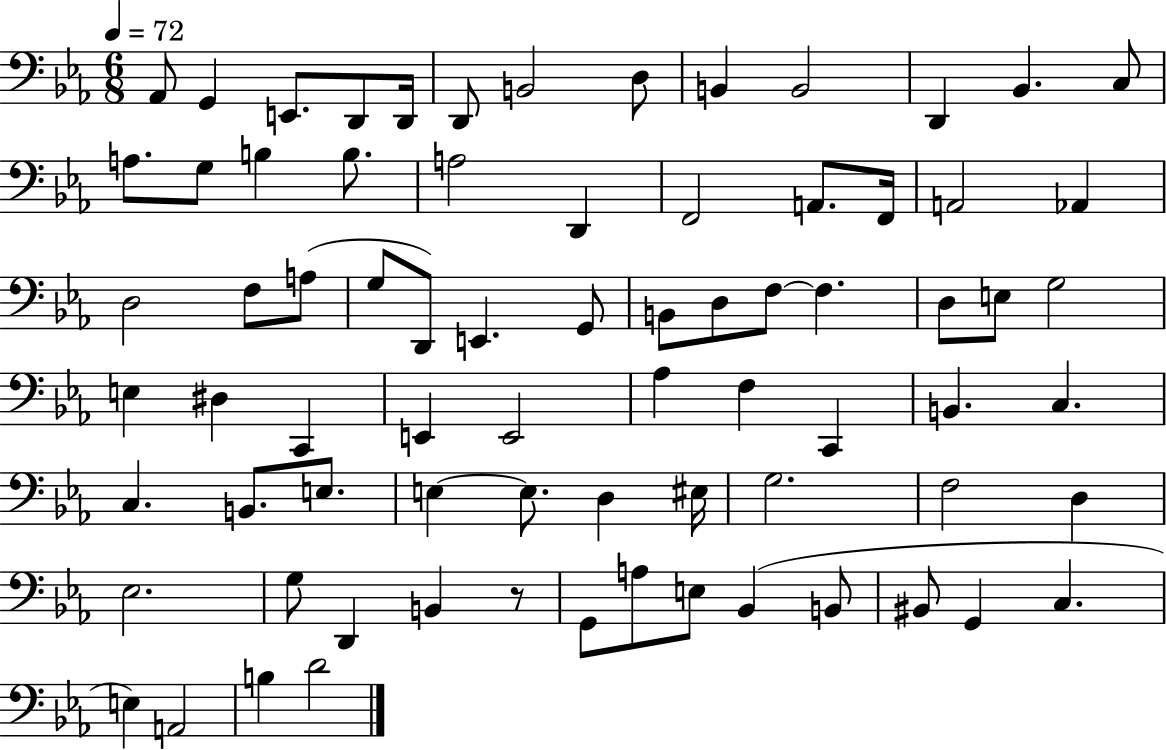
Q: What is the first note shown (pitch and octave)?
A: Ab2